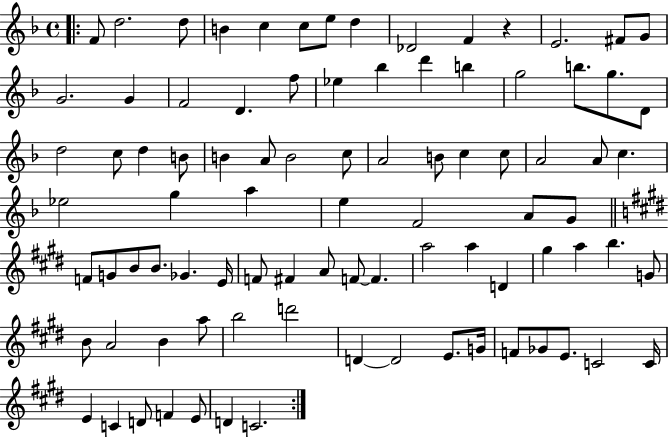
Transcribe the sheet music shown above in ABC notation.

X:1
T:
M:C
L:1/8
K:F
|: F d6 d | =B2 c2 c e d2 | _D4 F2 z2 | E6 ^F G |
G6 G2 | F4 D3 f | _e2 b2 d'2 =b2 | g4 =b3/2 g3/2 D |
d4 c d2 =B | =B2 A =B4 c | A4 =B c2 c | A4 A c3 |
_e4 g2 a2 | e2 F4 A G ||
K:E
=F =G B B3/2 _G3 E/2 | =F ^F2 A =F- =F3 | a4 a2 =D2 | g2 a2 b3 =G |
B A4 B2 a | b4 =d'4 | =D2- =D4 E3/2 =G/2 | =F _G E3/2 =C4 =C/2 |
E2 =C2 =D =F2 E | =D2 =C6 :|